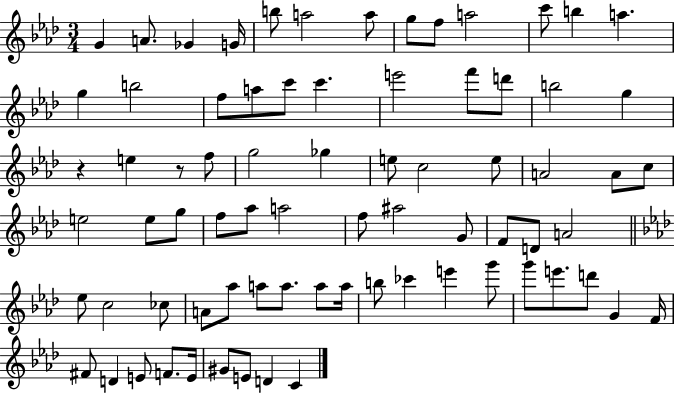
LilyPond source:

{
  \clef treble
  \numericTimeSignature
  \time 3/4
  \key aes \major
  g'4 a'8. ges'4 g'16 | b''8 a''2 a''8 | g''8 f''8 a''2 | c'''8 b''4 a''4. | \break g''4 b''2 | f''8 a''8 c'''8 c'''4. | e'''2 f'''8 d'''8 | b''2 g''4 | \break r4 e''4 r8 f''8 | g''2 ges''4 | e''8 c''2 e''8 | a'2 a'8 c''8 | \break e''2 e''8 g''8 | f''8 aes''8 a''2 | f''8 ais''2 g'8 | f'8 d'8 a'2 | \break \bar "||" \break \key aes \major ees''8 c''2 ces''8 | a'8 aes''8 a''8 a''8. a''8 a''16 | b''8 ces'''4 e'''4 g'''8 | g'''8 e'''8. d'''8 g'4 f'16 | \break fis'8 d'4 e'8 f'8. e'16 | gis'8 e'8 d'4 c'4 | \bar "|."
}